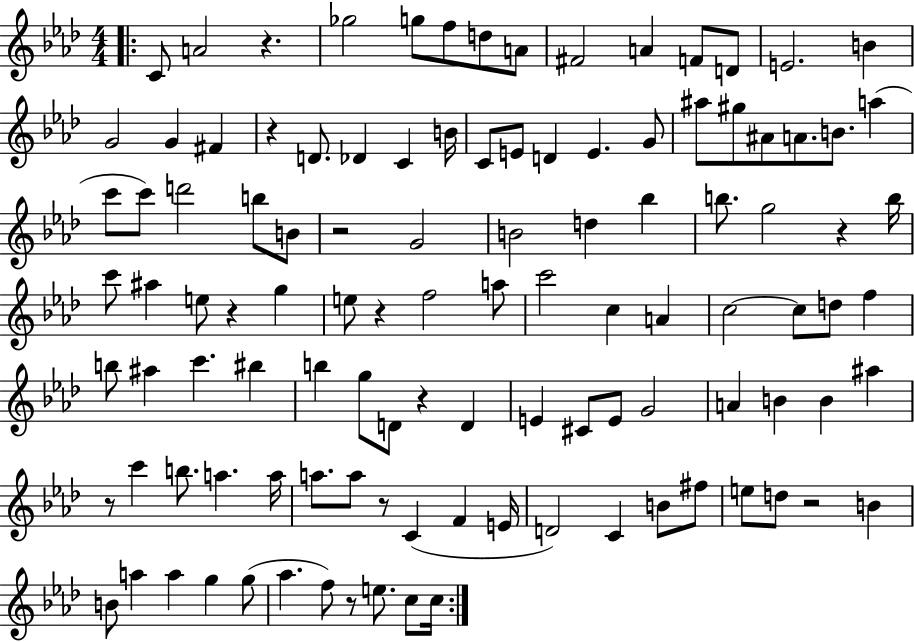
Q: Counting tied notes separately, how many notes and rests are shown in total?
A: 110